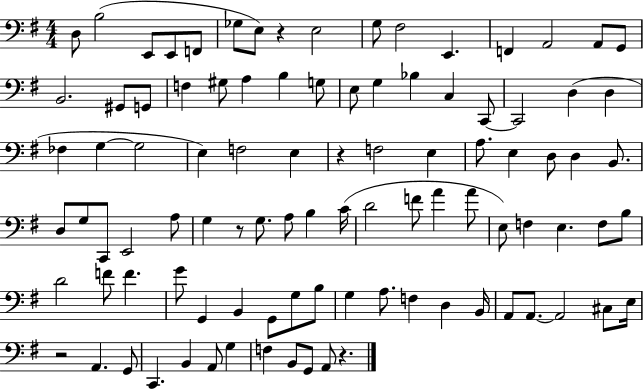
D3/e B3/h E2/e E2/e F2/e Gb3/e E3/e R/q E3/h G3/e F#3/h E2/q. F2/q A2/h A2/e G2/e B2/h. G#2/e G2/e F3/q G#3/e A3/q B3/q G3/e E3/e G3/q Bb3/q C3/q C2/e C2/h D3/q D3/q Fb3/q G3/q G3/h E3/q F3/h E3/q R/q F3/h E3/q A3/e. E3/q D3/e D3/q B2/e. D3/e G3/e C2/e E2/h A3/e G3/q R/e G3/e. A3/e B3/q C4/s D4/h F4/e A4/q A4/e E3/e F3/q E3/q. F3/e B3/e D4/h F4/e F4/q. G4/e G2/q B2/q G2/e G3/e B3/e G3/q A3/e. F3/q D3/q B2/s A2/e A2/e. A2/h C#3/e E3/s R/h A2/q. G2/e C2/q. B2/q A2/e G3/q F3/q B2/e G2/e A2/e R/q.